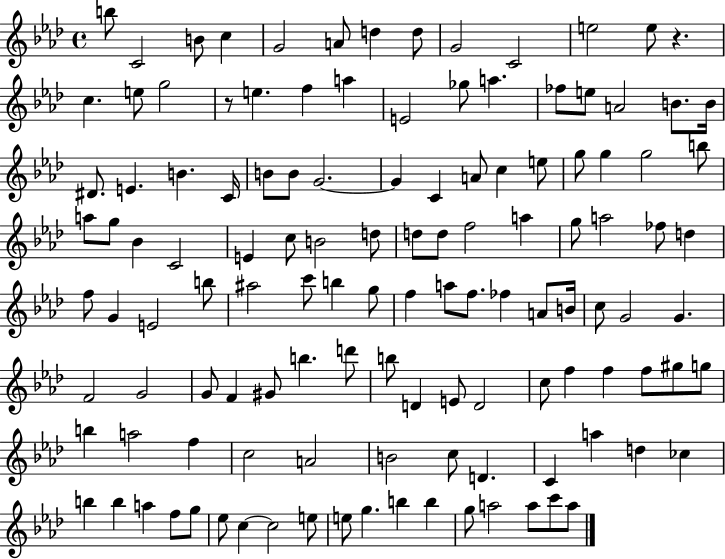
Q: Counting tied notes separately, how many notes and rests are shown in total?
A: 124